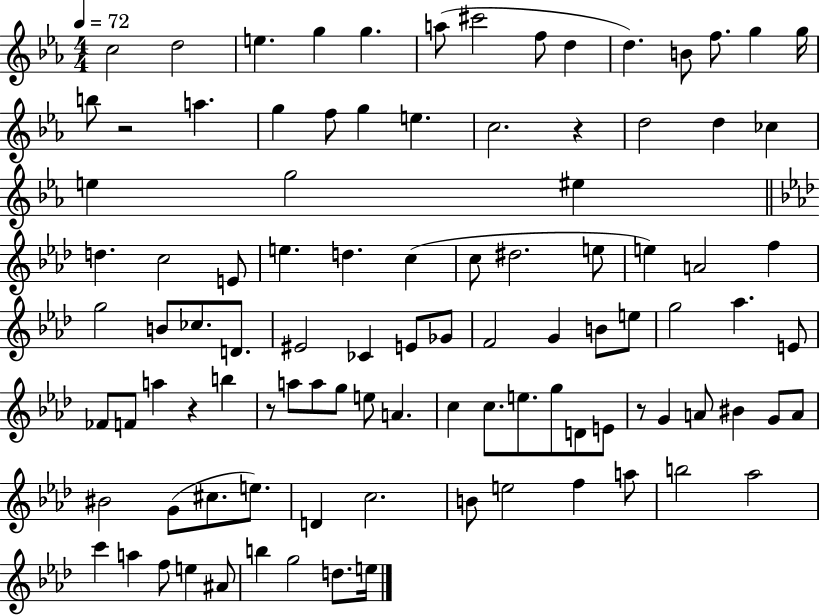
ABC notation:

X:1
T:
M:4/4
L:1/8
Q:1/4=72
K:Eb
c4 d4 | =e3 g2 g3 | (=a ^c'4 f d2 | d3) =B f3/2 g2 g/2 |
=b z4 =a3 | g2 f g2 =e3 | c6 z2 | d4 d2 _c2 |
=e2 g4 ^e2 ||
K:Ab
=d3 c4 =E | =e3 =d3 (c2 | c ^d6 =e | =e2) =A4 f2 |
g4 =B _c3/2 =D3/2 | ^E4 _C2 =E _G | F4 G2 =B =e | g4 a3 =E |
_F =F =a2 z2 =b2 | z =a =a g =e =A3 | c2 c3/2 =e3/2 g =D =E | z G2 =A ^B2 G =A |
^B4 (G ^c3/2 =e3/2) | =D2 c6 | =B =e4 f2 =a | =b4 a4 |
c'2 =a2 f =e2 ^A | =b2 g4 =d3/2 =e/2 |]